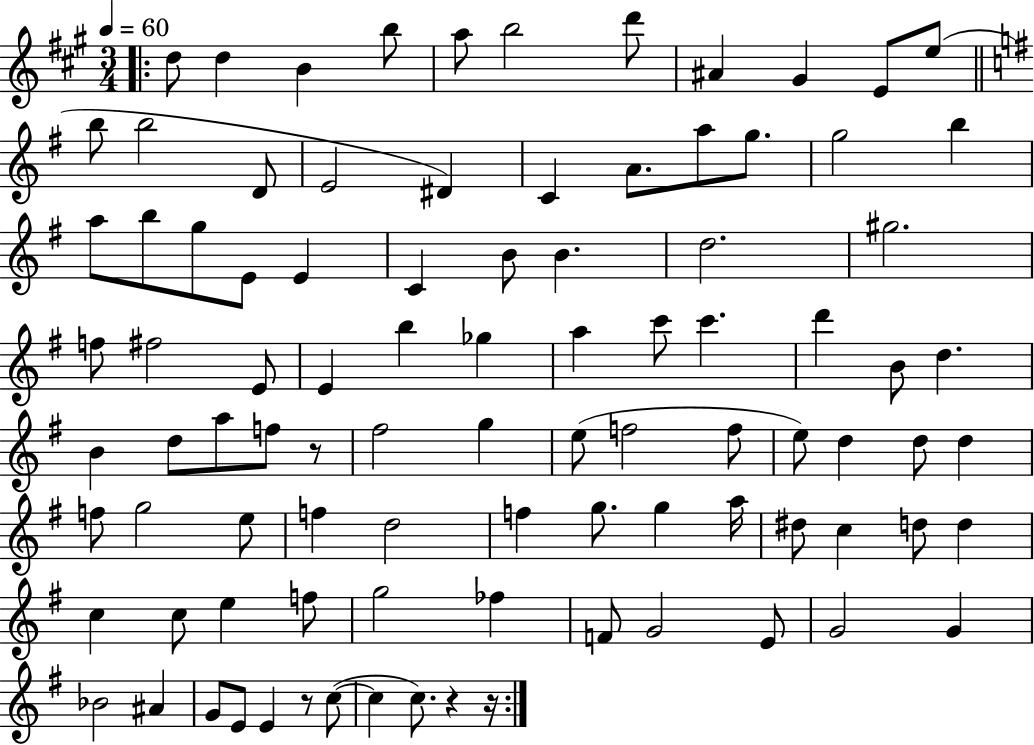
X:1
T:
M:3/4
L:1/8
Q:1/4=60
K:A
|: d d2 B2 b | a b4 d' | ^A2 G2 E (e ||
K:G
b b4 D | E4 ^D2) | C2 A3/2 a g3/2 | g4 b2 |
a b g E E2 | C2 B B3 | d6 | ^g6 |
=f ^f4 E | E2 b2 _g2 | a2 c' c'3 | d'2 B d3 |
B2 d a =f z | f4 g2 | (e =f4 =f | e) d2 d d2 |
=f g4 e | =f2 d4 | =f2 g3/2 g2 a/2 | ^d c2 =d =d2 |
c2 c e2 =f | g4 _f2 | =F G4 E | G4 G2 |
_B4 ^A2 | G E E2 z (c- | c2 c3/2) z2 z/2 :|